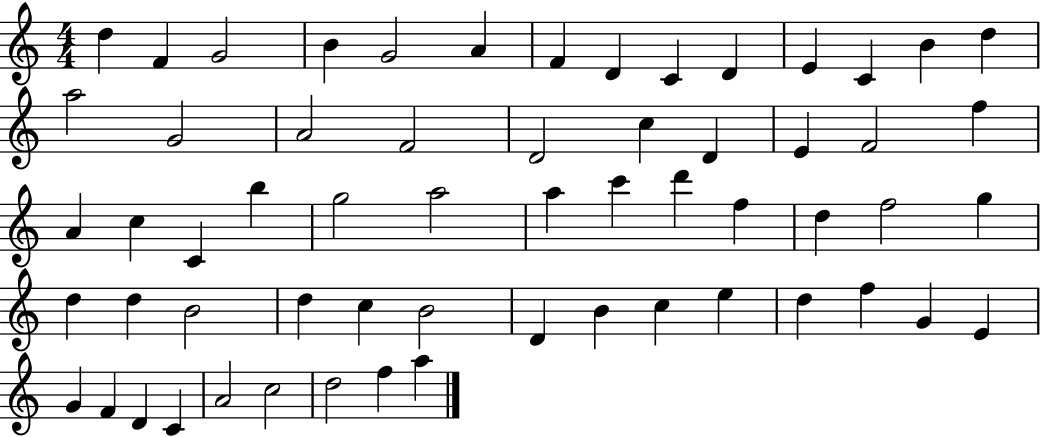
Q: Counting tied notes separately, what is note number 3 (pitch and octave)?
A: G4